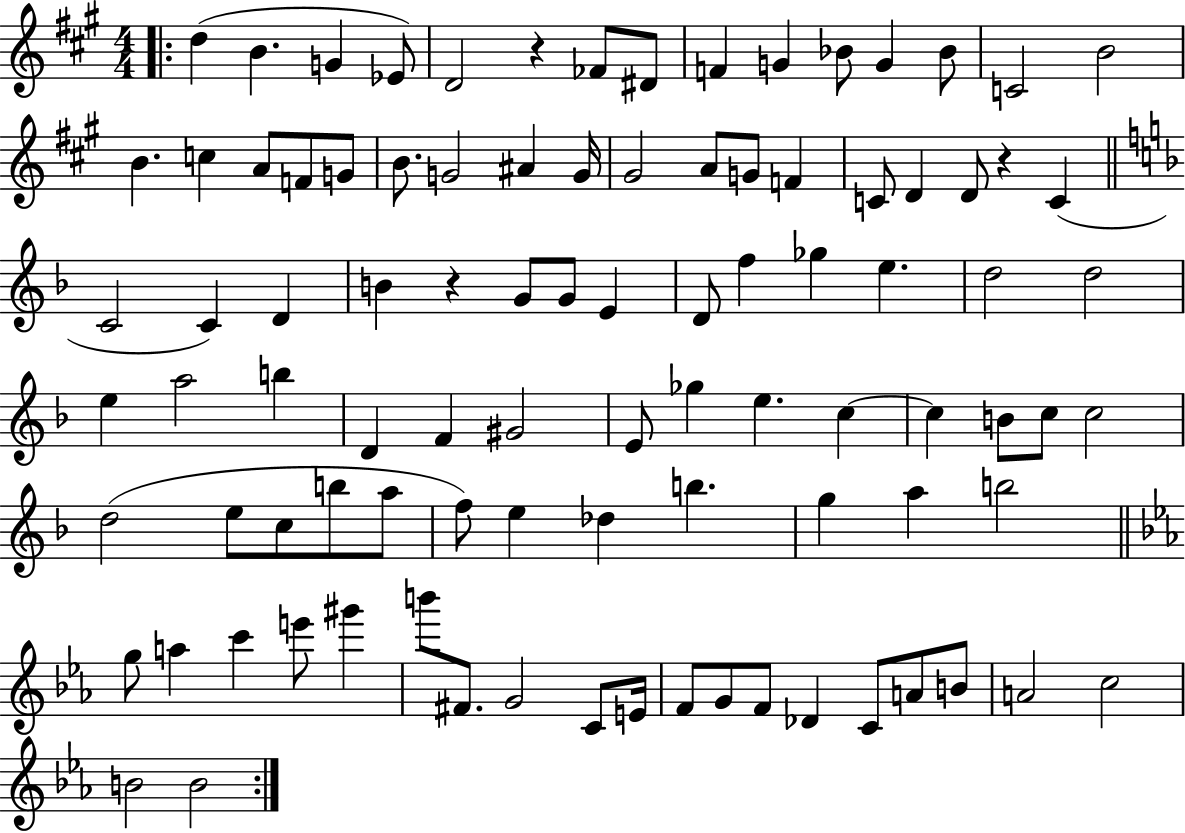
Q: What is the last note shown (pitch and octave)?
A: B4